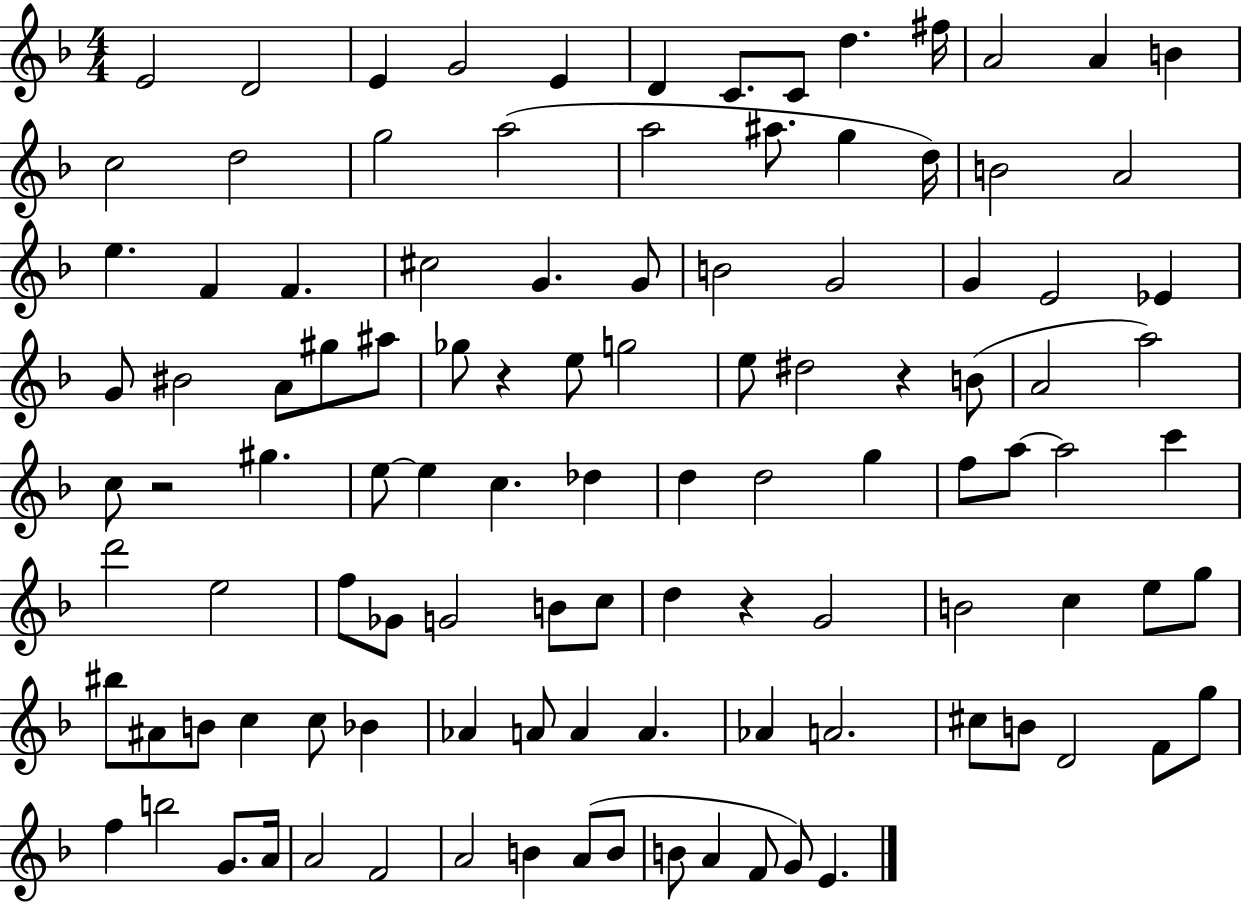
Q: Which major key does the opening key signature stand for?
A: F major